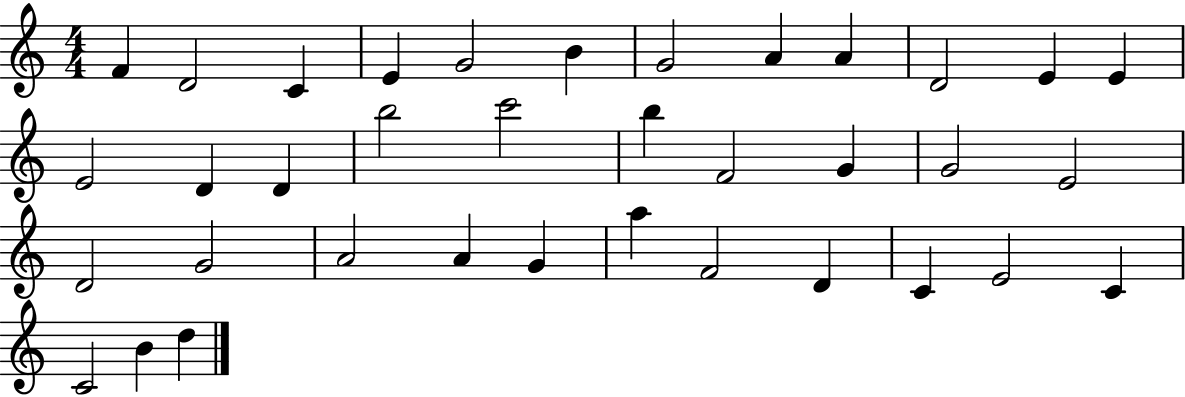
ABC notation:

X:1
T:
M:4/4
L:1/8
K:C
F2 D4 C2 | E2 G4 B2 | G4 A2 A2 | D4 E2 E2 |
E4 D2 D2 | b4 c'4 | b2 F4 G2 | G4 E4 |
D4 G4 | A4 A2 G2 | a2 F4 D2 | C2 E4 C2 |
C4 B2 d2 |]